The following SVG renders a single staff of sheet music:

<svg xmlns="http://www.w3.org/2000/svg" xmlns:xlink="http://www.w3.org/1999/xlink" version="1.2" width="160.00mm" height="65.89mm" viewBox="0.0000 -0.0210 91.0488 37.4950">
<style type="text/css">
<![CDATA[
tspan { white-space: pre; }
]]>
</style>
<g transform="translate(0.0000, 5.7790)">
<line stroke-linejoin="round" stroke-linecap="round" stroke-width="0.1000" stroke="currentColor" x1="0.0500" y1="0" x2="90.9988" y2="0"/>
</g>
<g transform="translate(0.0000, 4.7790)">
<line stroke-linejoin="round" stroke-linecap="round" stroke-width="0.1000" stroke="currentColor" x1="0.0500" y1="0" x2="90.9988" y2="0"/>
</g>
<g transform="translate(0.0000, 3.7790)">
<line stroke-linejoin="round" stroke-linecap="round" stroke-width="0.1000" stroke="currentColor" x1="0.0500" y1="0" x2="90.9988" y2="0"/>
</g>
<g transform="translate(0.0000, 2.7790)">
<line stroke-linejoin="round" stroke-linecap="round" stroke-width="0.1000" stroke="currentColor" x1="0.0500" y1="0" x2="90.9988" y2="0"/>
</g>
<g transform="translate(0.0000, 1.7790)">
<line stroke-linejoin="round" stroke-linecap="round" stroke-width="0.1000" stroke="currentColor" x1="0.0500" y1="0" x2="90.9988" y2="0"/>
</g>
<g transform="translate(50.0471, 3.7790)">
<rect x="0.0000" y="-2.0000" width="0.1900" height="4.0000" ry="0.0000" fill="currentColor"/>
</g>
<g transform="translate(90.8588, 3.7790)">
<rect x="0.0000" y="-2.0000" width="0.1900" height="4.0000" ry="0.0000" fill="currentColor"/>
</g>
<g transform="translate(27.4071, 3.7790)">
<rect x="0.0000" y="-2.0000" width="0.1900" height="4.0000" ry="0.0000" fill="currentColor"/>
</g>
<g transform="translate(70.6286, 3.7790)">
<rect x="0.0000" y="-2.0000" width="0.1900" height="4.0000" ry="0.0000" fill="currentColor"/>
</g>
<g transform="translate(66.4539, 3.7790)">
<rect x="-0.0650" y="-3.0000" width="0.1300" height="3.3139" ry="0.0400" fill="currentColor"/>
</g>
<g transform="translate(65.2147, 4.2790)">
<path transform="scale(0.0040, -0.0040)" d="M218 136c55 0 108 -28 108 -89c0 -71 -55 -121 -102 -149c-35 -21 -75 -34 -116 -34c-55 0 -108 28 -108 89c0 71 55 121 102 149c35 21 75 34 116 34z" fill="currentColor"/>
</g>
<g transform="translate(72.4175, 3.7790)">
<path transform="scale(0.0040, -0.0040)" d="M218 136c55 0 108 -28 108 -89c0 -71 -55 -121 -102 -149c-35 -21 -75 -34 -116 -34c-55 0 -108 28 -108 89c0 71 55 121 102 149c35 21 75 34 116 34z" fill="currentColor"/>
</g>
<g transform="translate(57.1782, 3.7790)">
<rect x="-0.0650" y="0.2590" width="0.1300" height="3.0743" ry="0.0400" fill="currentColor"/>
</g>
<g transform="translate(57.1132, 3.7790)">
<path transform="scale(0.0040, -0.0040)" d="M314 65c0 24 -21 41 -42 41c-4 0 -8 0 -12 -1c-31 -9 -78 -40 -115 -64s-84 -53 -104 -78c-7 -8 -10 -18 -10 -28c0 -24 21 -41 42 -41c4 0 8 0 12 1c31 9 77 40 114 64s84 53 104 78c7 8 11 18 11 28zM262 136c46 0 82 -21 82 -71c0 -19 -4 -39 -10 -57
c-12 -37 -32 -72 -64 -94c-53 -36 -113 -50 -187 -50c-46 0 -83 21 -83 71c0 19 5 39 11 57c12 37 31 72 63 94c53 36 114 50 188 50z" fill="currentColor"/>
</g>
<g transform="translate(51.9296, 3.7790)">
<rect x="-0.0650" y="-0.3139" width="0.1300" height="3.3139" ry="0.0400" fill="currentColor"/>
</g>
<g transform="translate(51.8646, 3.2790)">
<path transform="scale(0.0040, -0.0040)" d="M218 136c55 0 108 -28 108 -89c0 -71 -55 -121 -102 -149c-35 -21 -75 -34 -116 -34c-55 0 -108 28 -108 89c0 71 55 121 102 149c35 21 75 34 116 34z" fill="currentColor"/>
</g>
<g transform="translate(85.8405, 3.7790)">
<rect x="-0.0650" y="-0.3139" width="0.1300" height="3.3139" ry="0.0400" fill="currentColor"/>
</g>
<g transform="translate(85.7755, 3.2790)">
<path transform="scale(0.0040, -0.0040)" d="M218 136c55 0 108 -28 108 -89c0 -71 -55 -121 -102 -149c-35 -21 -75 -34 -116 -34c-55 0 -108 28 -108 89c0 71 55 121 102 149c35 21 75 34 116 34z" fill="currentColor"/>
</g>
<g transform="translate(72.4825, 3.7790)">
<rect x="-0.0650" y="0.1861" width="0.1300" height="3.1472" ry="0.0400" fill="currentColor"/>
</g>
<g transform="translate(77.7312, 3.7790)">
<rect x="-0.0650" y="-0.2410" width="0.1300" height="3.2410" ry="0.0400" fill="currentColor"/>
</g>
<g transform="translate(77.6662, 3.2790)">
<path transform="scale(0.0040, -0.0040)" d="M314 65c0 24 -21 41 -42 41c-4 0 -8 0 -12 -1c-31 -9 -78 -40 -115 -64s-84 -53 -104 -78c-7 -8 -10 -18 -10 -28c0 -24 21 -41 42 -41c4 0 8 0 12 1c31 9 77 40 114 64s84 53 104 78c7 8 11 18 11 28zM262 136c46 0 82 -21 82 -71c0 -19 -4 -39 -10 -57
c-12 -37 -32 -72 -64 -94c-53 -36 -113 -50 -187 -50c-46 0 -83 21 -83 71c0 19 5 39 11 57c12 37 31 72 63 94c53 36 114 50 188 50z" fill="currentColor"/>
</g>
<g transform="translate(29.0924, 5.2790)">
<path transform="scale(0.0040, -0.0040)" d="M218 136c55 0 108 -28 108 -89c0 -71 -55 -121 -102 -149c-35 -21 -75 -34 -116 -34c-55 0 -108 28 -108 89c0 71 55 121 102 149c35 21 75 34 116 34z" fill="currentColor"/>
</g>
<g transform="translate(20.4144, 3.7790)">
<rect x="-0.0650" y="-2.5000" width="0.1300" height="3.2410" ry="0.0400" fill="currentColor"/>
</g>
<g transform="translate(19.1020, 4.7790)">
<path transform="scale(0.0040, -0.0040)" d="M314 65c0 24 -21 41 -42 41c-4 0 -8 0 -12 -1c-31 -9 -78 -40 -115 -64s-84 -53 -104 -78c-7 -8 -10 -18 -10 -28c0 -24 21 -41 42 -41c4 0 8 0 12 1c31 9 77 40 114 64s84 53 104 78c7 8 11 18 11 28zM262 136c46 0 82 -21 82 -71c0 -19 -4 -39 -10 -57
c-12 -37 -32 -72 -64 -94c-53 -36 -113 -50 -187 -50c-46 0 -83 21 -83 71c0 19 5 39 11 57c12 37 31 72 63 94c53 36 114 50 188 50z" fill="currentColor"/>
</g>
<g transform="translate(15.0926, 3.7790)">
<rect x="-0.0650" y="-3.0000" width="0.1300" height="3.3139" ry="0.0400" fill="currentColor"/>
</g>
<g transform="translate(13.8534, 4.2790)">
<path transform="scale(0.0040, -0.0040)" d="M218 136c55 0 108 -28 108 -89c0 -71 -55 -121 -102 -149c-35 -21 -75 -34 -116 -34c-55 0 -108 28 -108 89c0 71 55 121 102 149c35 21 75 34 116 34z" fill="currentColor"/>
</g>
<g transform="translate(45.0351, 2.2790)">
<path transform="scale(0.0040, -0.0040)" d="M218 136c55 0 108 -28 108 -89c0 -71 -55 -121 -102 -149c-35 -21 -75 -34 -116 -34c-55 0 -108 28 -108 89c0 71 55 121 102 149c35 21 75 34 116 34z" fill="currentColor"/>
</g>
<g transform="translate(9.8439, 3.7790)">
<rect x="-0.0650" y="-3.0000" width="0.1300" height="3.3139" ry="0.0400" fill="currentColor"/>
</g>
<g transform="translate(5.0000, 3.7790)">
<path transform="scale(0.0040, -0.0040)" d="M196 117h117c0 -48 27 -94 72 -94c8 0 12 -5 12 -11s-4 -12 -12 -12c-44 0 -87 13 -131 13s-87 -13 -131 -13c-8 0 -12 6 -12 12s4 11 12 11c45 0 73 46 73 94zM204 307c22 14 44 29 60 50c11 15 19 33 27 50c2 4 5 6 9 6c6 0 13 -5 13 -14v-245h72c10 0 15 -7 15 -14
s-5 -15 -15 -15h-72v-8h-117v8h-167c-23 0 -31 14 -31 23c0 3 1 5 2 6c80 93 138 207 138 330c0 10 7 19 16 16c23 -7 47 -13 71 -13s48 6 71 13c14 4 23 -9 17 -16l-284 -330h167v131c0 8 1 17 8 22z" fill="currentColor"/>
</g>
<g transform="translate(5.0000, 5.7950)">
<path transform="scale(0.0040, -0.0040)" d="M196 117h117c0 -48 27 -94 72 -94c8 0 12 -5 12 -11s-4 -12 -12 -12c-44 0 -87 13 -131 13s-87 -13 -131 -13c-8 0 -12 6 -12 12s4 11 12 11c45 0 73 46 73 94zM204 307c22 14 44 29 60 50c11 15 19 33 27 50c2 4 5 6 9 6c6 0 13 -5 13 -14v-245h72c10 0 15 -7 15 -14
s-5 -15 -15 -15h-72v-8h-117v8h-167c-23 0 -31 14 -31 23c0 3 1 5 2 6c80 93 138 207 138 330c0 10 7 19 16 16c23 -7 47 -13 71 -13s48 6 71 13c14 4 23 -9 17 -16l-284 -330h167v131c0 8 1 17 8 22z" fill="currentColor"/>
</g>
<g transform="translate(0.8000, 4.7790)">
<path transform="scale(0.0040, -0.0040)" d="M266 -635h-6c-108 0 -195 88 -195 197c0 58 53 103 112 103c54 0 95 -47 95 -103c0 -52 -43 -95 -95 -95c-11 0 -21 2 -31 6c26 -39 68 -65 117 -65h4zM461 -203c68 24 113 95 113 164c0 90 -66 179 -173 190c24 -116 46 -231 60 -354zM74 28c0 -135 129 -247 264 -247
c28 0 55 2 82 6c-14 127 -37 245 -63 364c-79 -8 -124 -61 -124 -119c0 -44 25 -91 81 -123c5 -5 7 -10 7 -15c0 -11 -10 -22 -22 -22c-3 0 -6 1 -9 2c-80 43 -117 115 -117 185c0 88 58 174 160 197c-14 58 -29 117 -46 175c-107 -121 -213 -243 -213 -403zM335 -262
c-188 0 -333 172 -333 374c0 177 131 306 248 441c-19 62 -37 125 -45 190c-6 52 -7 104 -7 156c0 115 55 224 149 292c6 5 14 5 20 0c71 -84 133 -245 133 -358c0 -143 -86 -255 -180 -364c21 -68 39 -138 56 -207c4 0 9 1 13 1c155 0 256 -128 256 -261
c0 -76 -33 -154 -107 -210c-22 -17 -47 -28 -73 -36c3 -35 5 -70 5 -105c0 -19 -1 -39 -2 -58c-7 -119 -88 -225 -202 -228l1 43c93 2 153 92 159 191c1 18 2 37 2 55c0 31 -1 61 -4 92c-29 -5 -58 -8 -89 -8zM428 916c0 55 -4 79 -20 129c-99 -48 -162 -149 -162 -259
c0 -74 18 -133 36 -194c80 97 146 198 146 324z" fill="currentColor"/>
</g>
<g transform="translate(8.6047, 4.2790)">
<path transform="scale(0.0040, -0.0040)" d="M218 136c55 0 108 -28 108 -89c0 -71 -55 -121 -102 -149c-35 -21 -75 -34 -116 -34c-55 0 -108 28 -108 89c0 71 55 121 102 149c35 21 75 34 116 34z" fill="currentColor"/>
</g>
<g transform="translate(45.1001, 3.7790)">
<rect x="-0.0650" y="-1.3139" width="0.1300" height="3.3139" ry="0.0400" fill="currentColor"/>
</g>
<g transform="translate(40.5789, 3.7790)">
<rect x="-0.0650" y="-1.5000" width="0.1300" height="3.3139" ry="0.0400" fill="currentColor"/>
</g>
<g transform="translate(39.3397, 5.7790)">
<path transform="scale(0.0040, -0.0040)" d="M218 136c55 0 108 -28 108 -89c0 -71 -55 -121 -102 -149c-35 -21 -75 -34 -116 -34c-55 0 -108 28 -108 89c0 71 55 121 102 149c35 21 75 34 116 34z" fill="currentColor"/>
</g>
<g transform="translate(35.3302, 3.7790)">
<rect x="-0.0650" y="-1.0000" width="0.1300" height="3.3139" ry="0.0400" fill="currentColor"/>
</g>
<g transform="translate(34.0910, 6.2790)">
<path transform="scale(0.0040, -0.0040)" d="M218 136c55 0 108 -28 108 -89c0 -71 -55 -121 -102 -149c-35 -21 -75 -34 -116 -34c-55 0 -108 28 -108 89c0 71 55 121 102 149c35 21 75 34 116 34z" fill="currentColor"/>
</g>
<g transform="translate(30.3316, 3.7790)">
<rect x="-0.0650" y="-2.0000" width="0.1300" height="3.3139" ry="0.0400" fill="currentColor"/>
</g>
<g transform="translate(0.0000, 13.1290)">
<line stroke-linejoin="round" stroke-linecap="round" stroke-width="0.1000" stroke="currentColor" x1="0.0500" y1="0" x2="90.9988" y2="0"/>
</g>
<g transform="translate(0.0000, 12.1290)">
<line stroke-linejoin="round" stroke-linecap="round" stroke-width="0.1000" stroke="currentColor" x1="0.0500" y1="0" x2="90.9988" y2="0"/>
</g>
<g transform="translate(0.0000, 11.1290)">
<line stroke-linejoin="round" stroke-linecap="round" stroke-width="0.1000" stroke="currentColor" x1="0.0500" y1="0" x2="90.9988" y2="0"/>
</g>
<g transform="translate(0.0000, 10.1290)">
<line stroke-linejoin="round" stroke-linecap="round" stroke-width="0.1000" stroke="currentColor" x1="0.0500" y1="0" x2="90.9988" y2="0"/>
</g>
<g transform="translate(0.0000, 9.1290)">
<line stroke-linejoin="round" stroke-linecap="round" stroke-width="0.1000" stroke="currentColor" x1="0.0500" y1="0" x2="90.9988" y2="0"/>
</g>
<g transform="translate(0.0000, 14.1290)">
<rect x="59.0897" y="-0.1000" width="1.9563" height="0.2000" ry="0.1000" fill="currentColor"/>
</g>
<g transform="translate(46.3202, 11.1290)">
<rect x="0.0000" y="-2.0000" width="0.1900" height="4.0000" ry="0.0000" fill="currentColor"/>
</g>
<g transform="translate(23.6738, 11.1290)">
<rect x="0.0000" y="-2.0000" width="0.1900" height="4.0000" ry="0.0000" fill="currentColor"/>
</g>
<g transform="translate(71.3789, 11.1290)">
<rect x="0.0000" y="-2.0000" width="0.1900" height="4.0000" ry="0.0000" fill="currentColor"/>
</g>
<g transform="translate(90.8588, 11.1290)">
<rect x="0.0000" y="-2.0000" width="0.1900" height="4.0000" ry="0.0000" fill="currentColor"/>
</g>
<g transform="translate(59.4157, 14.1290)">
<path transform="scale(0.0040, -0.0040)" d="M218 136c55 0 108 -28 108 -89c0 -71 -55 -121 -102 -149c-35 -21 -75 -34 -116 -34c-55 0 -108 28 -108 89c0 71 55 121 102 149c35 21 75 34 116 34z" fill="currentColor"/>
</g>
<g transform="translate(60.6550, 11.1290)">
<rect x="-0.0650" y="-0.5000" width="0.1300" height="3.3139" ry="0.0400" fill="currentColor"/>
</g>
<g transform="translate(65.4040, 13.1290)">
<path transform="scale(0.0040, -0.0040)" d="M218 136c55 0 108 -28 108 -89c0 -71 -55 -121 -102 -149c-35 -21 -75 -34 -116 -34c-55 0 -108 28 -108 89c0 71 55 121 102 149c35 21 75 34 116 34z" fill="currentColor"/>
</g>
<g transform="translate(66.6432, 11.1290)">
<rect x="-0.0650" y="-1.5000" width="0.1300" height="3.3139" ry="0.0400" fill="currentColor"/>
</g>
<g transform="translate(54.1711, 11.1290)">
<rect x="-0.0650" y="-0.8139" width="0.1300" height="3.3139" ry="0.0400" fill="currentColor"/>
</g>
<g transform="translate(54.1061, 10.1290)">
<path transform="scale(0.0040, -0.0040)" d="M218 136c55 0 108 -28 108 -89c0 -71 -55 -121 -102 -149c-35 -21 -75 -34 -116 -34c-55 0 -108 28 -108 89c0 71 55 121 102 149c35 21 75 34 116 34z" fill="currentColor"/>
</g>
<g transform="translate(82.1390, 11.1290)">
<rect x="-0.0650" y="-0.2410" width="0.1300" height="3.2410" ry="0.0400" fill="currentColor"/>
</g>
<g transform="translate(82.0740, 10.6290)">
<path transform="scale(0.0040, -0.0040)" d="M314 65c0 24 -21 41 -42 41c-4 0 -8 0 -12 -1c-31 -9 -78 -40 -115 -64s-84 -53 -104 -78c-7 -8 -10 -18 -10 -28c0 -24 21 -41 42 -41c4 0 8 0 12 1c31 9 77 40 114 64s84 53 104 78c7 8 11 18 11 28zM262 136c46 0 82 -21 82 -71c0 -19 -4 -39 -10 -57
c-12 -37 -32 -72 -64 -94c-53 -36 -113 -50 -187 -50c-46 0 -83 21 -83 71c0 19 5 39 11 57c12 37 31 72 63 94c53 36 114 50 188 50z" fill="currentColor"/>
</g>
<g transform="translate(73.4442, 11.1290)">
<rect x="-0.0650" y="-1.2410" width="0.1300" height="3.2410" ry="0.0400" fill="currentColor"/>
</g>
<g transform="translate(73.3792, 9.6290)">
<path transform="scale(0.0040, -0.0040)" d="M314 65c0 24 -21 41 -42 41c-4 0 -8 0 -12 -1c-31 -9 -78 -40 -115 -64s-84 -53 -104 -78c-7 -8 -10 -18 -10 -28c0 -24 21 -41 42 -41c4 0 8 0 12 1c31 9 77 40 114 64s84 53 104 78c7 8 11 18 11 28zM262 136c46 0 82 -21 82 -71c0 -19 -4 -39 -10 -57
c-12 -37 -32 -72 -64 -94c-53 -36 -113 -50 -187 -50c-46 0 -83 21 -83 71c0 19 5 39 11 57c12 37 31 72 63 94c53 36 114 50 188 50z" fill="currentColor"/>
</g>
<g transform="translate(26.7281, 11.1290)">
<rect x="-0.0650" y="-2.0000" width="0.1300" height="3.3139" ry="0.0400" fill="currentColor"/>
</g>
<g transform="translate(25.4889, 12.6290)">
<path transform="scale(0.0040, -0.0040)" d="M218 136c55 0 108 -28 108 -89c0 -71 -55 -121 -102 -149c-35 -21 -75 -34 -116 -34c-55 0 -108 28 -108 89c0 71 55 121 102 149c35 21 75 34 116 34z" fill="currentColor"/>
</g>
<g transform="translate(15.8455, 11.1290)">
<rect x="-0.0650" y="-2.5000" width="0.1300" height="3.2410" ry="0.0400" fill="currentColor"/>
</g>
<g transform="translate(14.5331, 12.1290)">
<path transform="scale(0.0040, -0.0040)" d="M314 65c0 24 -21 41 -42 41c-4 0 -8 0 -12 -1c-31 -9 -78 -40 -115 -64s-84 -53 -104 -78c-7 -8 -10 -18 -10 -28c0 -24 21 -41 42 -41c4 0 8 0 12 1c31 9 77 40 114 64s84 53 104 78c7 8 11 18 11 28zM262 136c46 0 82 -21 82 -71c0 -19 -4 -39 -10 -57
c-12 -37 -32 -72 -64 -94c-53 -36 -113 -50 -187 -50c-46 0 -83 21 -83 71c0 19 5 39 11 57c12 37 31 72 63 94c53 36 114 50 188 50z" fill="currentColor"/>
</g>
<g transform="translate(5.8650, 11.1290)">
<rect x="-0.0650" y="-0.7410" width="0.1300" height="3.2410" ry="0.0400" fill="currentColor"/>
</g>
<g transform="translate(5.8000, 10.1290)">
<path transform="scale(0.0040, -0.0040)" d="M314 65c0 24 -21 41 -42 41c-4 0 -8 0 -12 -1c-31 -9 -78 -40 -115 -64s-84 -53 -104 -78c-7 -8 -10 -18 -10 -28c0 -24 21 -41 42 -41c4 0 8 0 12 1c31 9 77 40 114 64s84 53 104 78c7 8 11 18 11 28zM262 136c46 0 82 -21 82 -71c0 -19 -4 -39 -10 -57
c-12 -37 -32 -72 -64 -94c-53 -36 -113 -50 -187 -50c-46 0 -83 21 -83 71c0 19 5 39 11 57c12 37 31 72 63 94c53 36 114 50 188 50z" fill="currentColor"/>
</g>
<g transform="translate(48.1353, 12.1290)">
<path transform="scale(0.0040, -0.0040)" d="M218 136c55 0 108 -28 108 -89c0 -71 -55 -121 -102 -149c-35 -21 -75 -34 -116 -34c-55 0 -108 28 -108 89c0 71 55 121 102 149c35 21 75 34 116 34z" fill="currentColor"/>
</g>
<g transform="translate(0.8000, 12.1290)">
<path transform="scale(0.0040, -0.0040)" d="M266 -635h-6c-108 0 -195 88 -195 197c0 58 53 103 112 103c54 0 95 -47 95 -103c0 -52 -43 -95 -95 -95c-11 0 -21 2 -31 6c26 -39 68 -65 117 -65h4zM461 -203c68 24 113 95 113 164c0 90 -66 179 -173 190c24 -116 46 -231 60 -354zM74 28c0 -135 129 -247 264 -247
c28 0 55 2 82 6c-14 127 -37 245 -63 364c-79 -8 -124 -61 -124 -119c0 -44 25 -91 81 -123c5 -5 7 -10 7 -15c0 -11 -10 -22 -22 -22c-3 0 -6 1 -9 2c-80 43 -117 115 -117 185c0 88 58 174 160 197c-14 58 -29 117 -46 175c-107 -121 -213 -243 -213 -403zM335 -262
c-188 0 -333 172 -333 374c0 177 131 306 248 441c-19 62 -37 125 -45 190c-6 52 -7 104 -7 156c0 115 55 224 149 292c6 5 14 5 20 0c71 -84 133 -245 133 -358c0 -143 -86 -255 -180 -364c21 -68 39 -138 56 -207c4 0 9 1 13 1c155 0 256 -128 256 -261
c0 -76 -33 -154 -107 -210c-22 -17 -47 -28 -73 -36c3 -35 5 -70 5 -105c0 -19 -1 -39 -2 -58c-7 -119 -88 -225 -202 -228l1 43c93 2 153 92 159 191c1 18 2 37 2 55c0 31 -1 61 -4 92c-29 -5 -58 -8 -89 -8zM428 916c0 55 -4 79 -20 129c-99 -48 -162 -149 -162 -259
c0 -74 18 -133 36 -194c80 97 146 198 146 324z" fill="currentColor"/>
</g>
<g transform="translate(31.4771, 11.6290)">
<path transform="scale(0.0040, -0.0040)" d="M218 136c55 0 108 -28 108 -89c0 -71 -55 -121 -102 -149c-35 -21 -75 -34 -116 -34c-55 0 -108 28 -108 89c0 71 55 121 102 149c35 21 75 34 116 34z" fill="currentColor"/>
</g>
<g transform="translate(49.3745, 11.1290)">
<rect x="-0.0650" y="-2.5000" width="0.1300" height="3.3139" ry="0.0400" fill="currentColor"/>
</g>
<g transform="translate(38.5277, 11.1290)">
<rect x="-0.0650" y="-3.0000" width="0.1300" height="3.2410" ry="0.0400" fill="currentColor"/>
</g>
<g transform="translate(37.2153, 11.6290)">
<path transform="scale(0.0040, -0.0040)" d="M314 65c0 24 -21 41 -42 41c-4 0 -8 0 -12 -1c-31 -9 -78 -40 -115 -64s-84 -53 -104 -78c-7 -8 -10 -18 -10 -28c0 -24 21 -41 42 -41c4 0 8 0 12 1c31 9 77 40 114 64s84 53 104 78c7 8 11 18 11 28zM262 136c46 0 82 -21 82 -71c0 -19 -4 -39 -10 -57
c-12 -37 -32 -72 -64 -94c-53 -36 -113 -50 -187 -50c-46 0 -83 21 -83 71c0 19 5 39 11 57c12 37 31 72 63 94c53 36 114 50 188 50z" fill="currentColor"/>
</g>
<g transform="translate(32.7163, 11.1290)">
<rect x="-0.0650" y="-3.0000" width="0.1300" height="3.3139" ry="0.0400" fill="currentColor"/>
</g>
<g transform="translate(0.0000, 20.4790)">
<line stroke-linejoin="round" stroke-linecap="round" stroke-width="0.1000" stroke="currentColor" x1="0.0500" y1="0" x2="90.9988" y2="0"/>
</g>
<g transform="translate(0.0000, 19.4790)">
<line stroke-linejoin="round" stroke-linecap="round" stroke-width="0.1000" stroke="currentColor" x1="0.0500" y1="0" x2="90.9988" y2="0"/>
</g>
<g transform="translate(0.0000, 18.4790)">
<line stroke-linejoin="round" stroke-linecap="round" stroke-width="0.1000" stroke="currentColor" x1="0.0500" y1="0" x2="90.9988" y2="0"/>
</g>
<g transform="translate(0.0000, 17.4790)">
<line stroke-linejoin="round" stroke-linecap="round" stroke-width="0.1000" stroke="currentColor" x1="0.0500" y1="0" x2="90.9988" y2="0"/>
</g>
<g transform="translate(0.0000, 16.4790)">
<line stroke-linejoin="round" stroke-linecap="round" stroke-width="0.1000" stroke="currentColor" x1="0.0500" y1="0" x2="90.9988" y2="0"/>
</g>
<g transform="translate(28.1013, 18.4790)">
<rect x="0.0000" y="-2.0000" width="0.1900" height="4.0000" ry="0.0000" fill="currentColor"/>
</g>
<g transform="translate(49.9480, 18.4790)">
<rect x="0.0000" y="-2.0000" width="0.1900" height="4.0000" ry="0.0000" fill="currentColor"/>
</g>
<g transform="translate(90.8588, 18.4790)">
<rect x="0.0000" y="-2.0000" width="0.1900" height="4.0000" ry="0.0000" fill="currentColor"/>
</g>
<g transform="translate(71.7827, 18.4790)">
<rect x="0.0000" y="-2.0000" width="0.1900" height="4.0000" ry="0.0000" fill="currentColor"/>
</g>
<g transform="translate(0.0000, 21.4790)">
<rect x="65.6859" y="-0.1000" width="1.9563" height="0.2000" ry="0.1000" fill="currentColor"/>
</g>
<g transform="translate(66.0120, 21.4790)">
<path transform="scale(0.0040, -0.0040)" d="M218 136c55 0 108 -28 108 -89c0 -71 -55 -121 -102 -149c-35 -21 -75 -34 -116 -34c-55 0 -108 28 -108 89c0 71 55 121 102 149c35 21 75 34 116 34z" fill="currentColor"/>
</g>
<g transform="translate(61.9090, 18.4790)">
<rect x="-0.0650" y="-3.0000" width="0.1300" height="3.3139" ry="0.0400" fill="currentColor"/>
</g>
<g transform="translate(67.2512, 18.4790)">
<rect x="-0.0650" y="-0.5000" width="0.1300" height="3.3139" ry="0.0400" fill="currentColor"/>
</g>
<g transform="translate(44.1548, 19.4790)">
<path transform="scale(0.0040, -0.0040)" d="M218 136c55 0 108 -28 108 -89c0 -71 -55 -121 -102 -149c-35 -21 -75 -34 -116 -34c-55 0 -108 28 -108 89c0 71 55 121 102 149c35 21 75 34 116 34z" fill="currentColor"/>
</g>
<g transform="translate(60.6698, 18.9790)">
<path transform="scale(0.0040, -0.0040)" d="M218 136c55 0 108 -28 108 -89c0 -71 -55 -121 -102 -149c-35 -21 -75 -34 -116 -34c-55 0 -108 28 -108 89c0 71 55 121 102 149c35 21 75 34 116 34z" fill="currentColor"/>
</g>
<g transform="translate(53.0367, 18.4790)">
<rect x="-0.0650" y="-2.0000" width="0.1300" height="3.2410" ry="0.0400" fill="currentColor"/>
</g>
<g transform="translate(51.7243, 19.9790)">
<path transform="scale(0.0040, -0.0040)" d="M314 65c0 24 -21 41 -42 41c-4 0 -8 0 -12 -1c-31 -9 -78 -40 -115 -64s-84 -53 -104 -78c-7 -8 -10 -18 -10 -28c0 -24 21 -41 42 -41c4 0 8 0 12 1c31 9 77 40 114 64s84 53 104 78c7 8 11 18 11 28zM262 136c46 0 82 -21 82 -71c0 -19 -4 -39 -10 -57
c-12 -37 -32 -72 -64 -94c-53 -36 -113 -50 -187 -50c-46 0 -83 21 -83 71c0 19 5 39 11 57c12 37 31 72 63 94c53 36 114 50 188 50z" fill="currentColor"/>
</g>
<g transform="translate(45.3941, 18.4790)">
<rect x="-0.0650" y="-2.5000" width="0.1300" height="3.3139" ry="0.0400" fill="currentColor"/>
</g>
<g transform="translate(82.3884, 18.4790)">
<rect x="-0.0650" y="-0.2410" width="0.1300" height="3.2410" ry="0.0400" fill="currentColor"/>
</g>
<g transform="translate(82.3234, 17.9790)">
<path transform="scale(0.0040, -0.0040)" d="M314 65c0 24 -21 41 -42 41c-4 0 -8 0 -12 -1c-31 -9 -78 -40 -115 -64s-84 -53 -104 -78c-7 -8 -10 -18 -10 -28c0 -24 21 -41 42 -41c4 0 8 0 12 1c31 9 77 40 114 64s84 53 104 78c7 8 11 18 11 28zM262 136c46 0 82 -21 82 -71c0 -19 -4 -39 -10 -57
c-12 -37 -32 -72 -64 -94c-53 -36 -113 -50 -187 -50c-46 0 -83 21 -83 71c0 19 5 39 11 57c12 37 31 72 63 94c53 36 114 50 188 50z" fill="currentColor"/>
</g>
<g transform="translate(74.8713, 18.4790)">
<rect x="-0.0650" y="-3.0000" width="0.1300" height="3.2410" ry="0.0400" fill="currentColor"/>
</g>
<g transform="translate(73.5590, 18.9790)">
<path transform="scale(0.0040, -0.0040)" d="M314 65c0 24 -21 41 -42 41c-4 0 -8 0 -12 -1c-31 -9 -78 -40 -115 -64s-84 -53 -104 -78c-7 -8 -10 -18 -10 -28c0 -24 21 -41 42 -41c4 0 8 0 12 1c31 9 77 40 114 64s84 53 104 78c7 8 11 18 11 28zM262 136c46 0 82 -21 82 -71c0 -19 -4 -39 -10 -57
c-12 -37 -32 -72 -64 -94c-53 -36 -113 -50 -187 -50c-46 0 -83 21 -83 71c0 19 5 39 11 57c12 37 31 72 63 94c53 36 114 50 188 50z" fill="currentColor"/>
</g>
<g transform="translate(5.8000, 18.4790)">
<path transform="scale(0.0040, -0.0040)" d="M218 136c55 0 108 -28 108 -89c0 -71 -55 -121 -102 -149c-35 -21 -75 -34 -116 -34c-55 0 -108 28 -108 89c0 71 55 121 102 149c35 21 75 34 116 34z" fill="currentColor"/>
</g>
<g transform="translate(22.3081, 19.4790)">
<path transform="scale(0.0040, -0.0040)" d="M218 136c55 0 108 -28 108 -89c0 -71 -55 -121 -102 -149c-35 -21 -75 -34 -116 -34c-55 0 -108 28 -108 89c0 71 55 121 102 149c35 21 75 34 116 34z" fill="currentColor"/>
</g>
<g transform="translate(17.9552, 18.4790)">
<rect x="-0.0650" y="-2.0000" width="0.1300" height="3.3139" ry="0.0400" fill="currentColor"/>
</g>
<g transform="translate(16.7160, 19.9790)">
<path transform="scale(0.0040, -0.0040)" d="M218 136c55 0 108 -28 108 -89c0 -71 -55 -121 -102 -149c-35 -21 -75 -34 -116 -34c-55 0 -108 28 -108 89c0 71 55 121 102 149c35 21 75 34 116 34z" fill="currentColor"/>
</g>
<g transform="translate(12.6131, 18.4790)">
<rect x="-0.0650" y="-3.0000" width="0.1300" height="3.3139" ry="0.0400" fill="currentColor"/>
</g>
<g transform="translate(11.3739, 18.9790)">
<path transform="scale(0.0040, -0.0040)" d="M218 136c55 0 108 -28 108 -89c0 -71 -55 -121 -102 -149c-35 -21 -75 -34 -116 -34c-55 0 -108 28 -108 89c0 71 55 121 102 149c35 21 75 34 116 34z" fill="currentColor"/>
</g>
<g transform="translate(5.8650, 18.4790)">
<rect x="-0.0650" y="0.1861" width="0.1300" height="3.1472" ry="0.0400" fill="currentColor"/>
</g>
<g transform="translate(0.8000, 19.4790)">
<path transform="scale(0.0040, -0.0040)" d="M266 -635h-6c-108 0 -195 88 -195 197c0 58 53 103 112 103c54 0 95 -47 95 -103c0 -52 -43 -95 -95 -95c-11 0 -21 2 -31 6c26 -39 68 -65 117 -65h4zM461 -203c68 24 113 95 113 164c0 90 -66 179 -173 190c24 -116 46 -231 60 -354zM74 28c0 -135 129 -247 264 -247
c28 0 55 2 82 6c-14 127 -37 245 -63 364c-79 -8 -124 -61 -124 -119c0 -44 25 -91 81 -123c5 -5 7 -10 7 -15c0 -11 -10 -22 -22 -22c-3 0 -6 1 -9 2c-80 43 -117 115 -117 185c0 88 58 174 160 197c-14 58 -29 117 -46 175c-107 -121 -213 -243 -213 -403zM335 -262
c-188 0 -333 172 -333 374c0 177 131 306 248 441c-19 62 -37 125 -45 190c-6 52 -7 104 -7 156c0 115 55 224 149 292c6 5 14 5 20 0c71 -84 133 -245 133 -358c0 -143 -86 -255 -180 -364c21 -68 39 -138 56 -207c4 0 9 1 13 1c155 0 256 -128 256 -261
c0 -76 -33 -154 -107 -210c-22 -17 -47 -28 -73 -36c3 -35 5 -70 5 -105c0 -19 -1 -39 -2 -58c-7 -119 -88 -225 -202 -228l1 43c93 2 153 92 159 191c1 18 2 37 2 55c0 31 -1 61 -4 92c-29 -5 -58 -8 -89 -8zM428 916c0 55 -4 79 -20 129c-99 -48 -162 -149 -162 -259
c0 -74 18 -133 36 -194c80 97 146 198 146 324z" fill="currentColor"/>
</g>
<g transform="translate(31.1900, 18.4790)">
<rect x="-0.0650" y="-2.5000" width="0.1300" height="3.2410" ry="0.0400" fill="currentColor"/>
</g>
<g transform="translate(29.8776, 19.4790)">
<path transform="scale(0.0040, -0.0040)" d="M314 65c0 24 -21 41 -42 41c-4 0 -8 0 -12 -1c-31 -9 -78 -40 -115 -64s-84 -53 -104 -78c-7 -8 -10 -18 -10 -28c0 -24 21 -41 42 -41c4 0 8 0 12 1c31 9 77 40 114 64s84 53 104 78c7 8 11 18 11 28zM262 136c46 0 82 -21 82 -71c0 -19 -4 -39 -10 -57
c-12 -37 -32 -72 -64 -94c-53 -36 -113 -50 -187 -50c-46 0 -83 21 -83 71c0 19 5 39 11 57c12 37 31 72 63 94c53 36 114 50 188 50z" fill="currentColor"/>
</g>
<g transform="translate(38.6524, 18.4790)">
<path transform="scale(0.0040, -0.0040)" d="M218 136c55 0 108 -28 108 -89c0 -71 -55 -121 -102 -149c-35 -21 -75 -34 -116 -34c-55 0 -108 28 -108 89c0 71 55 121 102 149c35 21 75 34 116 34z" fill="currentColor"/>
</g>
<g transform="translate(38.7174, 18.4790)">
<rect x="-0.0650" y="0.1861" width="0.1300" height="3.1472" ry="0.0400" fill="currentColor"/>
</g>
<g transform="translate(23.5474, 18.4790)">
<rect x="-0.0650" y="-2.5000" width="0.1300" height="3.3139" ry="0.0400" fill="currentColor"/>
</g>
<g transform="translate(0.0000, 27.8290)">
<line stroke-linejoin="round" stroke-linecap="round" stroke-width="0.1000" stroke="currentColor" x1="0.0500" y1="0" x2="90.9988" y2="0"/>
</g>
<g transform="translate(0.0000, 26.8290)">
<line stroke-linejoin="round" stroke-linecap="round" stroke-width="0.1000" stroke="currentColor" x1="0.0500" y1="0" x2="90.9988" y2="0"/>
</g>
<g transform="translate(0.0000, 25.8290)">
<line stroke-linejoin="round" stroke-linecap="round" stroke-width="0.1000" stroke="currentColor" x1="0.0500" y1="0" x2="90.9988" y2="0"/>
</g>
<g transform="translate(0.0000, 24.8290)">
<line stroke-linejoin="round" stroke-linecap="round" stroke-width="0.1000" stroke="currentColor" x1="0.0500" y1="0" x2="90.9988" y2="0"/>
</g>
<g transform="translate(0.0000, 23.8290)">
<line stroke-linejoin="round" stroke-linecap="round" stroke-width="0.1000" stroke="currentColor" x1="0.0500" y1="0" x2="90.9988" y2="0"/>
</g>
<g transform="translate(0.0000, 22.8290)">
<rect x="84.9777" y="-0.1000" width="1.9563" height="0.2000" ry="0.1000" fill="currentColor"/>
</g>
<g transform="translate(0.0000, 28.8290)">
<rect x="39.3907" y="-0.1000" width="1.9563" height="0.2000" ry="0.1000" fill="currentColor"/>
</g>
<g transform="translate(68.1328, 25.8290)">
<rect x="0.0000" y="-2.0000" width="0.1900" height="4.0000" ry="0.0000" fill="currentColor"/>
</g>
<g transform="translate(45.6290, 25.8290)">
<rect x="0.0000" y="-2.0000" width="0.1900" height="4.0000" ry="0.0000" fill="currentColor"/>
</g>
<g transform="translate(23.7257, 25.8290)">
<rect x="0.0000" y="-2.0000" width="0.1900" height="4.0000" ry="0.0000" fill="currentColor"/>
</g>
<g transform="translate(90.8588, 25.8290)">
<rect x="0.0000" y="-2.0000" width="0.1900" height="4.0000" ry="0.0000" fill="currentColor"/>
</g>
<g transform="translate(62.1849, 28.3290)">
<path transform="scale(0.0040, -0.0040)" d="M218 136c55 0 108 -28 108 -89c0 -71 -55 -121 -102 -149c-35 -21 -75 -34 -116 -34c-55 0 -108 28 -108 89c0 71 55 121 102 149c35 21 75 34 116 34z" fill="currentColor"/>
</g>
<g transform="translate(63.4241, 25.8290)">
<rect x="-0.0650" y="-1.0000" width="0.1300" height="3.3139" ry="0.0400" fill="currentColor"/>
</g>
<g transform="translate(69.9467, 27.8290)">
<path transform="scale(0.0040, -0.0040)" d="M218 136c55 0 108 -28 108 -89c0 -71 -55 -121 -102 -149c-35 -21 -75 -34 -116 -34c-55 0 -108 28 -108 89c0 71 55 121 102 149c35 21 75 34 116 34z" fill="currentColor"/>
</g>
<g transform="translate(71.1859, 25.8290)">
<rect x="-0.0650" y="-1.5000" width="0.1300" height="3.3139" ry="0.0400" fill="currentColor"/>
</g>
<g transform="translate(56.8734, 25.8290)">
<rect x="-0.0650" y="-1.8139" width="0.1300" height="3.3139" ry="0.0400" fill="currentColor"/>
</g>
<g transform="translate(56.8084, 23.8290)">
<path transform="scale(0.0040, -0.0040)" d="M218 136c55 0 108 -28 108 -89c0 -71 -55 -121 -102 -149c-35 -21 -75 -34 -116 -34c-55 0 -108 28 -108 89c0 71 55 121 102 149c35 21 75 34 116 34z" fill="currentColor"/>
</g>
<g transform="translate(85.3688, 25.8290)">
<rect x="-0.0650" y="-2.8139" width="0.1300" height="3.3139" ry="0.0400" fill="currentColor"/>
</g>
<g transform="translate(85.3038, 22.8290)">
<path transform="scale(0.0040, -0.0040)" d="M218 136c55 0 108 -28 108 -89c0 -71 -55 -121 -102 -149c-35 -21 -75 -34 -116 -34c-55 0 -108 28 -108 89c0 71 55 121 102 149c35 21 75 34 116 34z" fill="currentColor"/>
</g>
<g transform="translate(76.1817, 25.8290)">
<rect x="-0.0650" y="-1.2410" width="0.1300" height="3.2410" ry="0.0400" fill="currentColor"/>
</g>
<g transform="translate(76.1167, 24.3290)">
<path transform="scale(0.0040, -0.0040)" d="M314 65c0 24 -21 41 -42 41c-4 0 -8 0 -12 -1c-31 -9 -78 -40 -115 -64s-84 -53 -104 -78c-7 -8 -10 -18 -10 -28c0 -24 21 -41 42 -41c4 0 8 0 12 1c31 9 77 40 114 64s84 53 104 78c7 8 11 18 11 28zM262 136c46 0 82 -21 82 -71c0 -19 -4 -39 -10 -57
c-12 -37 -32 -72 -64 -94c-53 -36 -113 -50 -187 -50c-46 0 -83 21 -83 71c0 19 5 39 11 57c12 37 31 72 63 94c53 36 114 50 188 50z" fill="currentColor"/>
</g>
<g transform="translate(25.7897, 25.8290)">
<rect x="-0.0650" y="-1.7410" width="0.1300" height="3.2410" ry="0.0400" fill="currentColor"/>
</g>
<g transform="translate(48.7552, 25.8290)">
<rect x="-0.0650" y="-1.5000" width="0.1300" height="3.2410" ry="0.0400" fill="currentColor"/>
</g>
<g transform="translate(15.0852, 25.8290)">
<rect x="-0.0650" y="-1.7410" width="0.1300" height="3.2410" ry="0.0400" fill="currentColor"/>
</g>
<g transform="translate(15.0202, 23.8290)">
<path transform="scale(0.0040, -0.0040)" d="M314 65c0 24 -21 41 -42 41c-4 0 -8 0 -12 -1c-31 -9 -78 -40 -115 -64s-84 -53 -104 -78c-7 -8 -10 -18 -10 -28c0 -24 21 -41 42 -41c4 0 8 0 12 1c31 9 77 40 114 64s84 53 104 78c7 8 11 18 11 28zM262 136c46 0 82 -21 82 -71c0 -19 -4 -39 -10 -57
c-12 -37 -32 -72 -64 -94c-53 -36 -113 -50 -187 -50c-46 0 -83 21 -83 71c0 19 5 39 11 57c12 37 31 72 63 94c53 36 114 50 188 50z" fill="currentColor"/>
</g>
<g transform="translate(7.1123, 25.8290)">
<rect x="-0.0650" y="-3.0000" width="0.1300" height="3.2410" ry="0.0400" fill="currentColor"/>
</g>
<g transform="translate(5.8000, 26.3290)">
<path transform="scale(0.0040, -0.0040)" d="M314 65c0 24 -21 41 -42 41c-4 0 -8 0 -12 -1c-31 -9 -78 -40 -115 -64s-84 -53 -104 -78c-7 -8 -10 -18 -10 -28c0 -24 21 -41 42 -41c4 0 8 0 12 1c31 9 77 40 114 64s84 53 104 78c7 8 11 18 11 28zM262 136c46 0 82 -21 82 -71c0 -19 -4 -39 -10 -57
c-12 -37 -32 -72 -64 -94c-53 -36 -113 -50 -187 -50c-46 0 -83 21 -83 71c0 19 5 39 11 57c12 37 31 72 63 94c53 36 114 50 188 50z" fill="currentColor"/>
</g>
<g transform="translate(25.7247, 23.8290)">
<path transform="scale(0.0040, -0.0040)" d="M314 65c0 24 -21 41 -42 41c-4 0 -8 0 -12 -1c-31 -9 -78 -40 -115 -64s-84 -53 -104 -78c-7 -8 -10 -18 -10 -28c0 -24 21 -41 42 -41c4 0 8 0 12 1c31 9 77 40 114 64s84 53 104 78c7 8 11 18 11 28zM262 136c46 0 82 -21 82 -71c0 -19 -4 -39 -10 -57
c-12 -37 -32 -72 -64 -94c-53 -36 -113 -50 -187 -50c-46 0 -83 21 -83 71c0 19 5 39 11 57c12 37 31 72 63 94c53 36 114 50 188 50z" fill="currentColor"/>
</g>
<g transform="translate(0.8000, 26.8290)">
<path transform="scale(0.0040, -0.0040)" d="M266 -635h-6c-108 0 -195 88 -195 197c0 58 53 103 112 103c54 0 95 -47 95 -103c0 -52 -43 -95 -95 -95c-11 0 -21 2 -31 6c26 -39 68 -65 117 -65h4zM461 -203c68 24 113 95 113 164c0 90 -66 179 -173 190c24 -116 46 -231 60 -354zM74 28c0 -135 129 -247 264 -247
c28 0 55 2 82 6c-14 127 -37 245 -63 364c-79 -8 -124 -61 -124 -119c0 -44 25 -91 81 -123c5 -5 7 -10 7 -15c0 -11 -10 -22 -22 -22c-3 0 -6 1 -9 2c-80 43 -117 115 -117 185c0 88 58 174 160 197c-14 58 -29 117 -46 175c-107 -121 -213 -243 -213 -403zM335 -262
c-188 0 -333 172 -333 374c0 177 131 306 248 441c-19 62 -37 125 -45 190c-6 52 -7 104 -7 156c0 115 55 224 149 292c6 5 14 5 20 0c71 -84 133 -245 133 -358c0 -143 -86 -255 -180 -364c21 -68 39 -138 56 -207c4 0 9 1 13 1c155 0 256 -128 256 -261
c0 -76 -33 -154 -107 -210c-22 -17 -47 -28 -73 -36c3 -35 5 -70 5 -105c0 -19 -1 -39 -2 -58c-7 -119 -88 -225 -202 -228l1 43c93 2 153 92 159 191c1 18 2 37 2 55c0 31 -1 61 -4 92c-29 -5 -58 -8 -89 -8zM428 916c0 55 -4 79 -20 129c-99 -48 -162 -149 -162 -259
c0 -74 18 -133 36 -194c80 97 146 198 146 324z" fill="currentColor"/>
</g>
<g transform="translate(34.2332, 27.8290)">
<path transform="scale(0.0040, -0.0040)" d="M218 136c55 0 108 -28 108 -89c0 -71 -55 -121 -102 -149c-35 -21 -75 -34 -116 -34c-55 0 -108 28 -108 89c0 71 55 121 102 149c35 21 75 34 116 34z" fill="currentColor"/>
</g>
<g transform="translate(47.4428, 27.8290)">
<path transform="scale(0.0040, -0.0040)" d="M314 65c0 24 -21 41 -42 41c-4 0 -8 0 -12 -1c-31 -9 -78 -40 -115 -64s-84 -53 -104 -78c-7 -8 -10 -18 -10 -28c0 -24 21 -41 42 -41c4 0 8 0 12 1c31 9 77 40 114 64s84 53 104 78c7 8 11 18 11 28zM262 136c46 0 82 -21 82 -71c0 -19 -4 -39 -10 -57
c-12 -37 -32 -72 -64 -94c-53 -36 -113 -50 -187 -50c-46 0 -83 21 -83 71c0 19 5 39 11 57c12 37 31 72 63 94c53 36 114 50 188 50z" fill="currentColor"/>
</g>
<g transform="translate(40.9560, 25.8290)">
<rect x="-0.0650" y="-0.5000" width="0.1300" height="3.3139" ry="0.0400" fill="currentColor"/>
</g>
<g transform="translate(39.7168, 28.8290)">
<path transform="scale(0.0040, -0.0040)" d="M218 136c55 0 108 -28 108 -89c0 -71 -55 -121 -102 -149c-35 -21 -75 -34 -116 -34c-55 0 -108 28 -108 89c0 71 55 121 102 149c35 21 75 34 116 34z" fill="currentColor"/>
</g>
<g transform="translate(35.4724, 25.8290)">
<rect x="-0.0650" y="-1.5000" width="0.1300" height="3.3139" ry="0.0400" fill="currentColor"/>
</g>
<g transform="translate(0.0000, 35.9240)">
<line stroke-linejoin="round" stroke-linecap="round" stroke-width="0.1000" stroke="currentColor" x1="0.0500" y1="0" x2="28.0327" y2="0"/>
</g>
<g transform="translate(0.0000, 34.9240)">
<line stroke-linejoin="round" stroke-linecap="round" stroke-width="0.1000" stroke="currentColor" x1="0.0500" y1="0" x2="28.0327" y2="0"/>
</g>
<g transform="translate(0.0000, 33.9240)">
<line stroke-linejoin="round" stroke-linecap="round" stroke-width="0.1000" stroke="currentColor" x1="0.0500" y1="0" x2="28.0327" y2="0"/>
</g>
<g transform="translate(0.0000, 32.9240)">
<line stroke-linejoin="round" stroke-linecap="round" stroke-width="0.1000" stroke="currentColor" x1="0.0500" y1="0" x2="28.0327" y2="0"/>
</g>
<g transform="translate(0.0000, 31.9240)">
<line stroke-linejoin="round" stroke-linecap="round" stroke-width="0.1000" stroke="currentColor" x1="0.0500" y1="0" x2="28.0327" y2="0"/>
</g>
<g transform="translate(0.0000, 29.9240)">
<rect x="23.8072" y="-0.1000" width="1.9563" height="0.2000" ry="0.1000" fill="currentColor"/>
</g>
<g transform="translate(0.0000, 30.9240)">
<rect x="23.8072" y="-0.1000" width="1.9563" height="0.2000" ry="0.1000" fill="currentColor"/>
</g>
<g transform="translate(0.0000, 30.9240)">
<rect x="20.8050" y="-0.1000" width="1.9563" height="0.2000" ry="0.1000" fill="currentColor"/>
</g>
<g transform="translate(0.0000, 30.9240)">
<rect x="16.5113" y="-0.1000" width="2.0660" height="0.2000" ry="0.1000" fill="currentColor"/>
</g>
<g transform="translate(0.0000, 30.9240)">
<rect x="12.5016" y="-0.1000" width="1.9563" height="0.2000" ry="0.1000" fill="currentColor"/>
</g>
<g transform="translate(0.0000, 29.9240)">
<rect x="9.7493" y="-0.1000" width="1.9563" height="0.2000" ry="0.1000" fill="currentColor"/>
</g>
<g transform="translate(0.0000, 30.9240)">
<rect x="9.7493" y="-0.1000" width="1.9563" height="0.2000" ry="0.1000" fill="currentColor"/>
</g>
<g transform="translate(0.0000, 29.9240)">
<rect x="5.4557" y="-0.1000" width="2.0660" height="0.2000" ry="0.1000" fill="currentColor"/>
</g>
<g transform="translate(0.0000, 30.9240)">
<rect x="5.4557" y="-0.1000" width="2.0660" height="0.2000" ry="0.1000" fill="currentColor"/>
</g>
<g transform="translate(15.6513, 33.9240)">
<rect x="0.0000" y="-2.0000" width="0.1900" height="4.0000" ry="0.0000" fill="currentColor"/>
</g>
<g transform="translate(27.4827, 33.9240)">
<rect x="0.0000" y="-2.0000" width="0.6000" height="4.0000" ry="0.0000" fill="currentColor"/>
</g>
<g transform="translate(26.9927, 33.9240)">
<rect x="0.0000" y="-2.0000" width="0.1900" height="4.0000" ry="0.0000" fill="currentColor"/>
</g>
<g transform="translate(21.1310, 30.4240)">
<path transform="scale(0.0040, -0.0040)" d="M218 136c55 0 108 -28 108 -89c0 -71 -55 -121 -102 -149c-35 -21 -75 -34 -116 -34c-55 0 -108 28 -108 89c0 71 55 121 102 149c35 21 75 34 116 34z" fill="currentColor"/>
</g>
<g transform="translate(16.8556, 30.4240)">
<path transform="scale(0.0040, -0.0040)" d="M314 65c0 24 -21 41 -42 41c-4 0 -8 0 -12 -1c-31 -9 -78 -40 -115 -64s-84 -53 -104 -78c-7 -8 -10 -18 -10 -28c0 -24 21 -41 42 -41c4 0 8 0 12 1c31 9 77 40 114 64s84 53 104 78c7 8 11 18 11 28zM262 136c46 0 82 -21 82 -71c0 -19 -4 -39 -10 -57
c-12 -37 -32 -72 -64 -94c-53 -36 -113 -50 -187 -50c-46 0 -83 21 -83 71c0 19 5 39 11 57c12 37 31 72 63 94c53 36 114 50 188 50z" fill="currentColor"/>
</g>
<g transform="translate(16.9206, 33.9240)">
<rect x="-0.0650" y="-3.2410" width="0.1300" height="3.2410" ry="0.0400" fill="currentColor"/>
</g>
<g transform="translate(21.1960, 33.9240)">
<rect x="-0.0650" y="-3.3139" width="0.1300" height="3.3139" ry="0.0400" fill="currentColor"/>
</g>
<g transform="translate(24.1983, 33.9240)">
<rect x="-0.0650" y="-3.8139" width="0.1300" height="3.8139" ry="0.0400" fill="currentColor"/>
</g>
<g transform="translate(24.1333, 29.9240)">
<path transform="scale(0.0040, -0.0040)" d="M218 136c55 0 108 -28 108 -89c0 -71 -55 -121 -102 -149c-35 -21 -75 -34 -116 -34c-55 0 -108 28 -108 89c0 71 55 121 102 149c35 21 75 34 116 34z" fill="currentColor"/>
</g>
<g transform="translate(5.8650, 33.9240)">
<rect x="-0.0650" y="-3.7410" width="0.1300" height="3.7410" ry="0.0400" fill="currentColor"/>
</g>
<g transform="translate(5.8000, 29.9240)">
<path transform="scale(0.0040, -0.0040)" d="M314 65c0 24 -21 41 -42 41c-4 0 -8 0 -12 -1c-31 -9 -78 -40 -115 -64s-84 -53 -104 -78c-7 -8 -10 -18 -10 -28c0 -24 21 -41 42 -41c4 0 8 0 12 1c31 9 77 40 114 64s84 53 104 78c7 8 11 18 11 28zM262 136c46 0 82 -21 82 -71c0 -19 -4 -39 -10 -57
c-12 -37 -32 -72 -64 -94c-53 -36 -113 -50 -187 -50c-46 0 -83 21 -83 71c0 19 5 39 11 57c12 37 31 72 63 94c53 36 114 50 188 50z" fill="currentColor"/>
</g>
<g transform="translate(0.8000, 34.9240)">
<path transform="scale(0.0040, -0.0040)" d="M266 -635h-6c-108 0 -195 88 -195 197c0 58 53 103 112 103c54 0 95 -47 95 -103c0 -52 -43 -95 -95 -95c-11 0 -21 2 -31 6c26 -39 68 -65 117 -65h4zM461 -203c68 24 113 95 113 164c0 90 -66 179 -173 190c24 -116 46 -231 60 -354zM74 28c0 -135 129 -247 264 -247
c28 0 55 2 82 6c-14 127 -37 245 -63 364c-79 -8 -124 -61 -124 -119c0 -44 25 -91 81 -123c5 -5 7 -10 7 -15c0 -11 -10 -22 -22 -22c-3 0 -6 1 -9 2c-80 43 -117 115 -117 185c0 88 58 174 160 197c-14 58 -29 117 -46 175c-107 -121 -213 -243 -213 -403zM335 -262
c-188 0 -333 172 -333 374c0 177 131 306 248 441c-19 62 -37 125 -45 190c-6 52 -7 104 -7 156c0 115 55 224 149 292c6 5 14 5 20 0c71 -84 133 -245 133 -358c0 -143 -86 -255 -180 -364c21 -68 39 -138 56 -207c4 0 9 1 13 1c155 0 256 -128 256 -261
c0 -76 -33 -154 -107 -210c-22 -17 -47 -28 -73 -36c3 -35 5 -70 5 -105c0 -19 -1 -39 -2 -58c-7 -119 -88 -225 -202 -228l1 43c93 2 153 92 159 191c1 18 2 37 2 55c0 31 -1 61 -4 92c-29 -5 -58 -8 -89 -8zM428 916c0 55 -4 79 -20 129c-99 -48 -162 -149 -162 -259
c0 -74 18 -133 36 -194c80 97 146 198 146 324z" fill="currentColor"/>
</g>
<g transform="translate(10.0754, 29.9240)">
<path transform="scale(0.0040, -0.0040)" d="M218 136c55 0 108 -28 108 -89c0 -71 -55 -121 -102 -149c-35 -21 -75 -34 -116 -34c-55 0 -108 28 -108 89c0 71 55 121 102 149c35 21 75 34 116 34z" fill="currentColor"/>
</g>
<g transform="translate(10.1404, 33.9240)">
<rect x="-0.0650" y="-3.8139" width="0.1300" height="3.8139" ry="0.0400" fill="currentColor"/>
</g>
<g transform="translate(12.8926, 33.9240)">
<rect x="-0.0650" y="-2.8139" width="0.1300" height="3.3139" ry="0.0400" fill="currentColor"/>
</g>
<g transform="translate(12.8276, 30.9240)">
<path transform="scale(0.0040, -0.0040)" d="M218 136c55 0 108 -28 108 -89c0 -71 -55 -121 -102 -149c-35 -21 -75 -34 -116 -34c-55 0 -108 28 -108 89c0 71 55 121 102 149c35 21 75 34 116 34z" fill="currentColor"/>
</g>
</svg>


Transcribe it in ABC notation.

X:1
T:
M:4/4
L:1/8
K:C
A2 A2 G4 | F2 D2 E2 e2 | c2 B4 A2 | B2 c4 c2 |
d4 G4 | F2 A2 A4 | G2 d2 C2 E2 | e4 c4 |
B2 A2 F2 G2 | G4 B2 G2 | F4 A2 C2 | A4 c4 |
A4 f4 | f4 E2 C2 | E4 f2 D2 | E2 e4 a2 |
c'4 c'2 a2 | b4 b2 c'2 |]